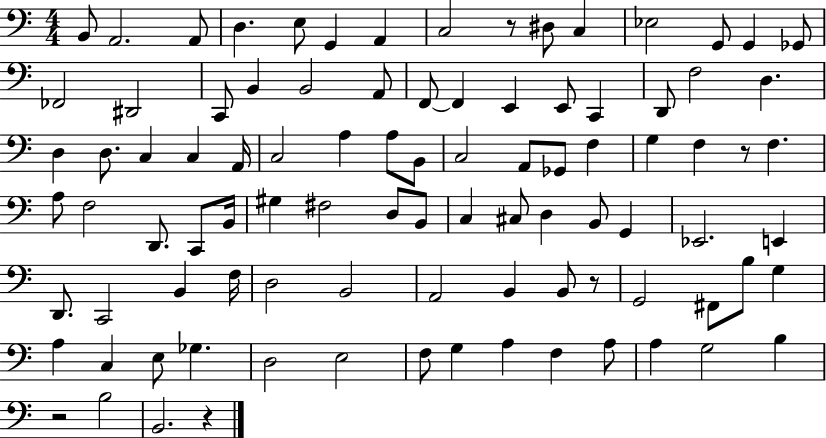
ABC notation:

X:1
T:
M:4/4
L:1/8
K:C clef=bass
B,, A,,6 A,, | D,3 E, G,,2 A,,2 | C,4 z ^D, C,2 | _E,4 G,, G,,2 _G,, |
_F,,4 ^D,,4 | C,, B,,2 B,,4 A,, | F,,- F,,2 E,,2 E,, C,,2 | D,, F,4 D,3 |
D,2 D,3/2 C,2 C,2 A,,/2 | C,4 A,2 A, B,, | C,4 A,, _G,, F,2 | G,2 F,2 z F,3 |
A, F,4 D,,3/2 C,, B,,/2 | ^G,2 ^F,4 D, B,, | C,2 ^C, D,2 B,, G,,2 | _E,,6 =E,,2 |
D,,3/2 C,,4 B,,2 F,/2 | D,4 B,,4 | A,,4 B,,2 B,, z | G,,4 ^F,, B, G,2 |
A,2 C,2 E, _G,3 | D,4 E,4 | F, G,2 A,2 F,2 A, | A,2 G,4 B,2 |
z4 B,4 | B,,6 z2 |]